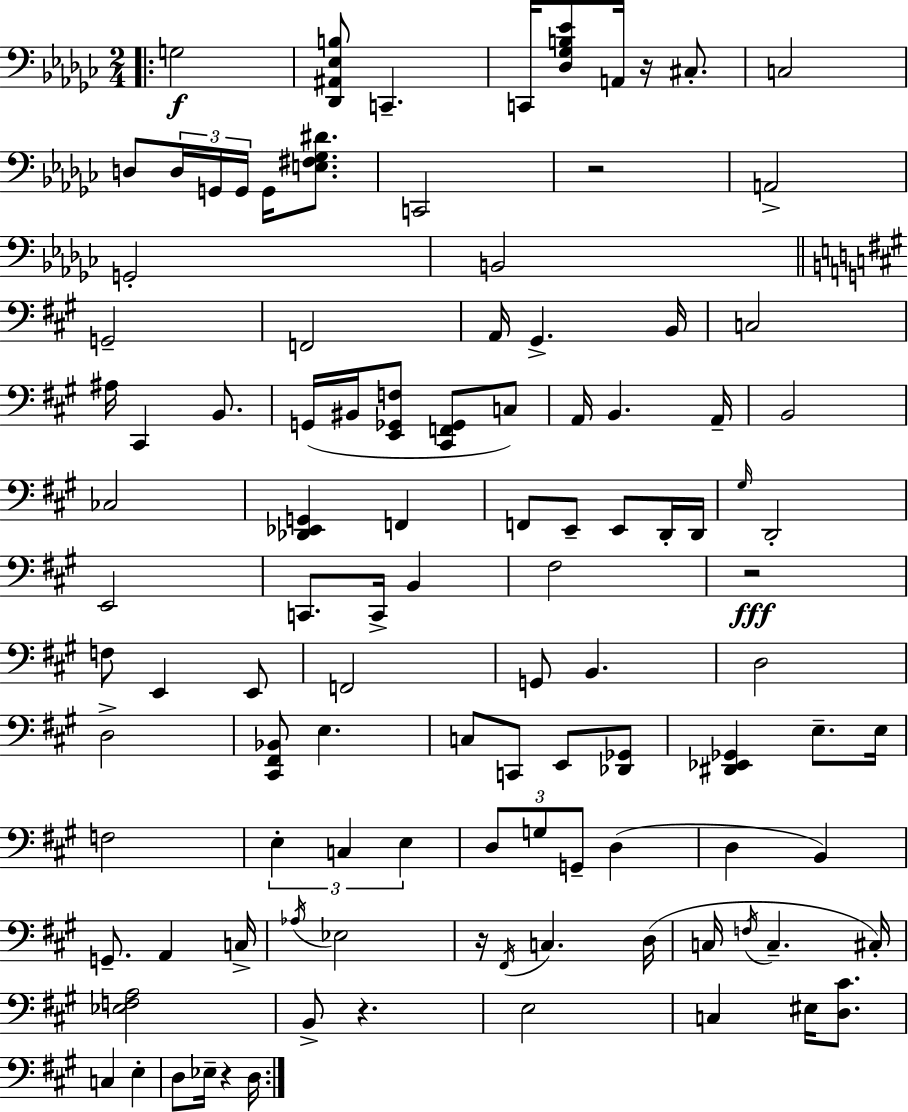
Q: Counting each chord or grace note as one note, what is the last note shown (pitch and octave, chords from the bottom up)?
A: D3